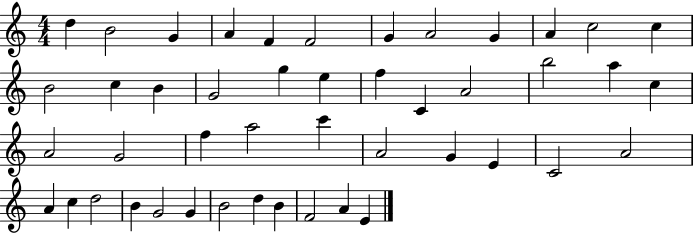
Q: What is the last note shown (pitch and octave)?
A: E4